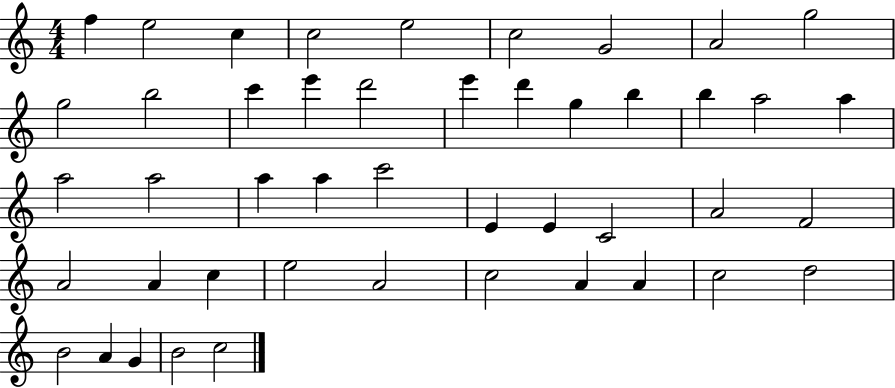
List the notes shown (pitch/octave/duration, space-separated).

F5/q E5/h C5/q C5/h E5/h C5/h G4/h A4/h G5/h G5/h B5/h C6/q E6/q D6/h E6/q D6/q G5/q B5/q B5/q A5/h A5/q A5/h A5/h A5/q A5/q C6/h E4/q E4/q C4/h A4/h F4/h A4/h A4/q C5/q E5/h A4/h C5/h A4/q A4/q C5/h D5/h B4/h A4/q G4/q B4/h C5/h